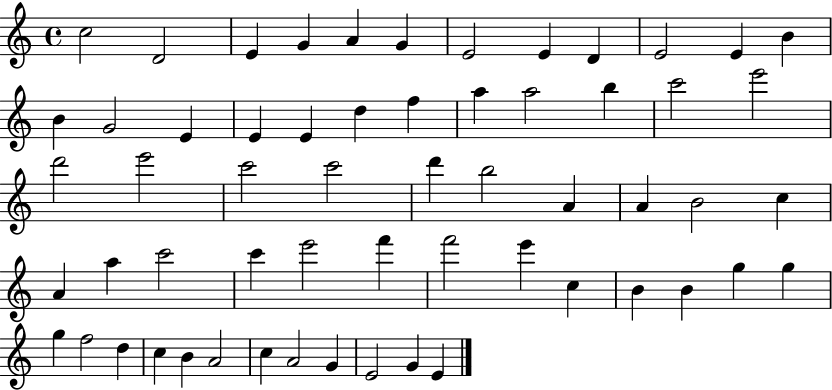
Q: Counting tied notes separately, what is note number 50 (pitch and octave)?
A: D5